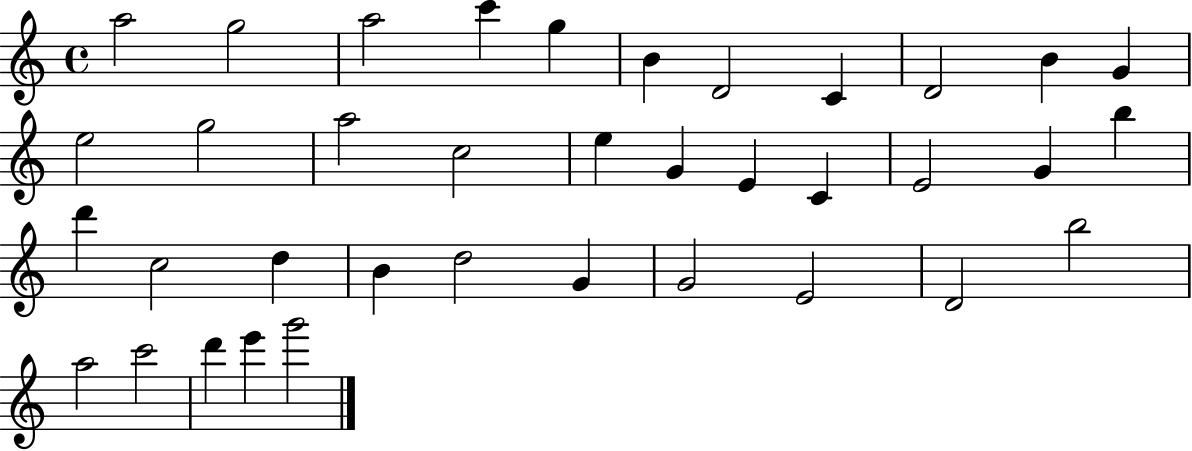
X:1
T:
M:C
L:1/8
K:C
a4 g4 | a4 c'2 g2 | B2 D4 C2 | D4 B2 G2 |
e4 g4 | a4 c4 | e2 G2 E2 C2 | E4 G2 b2 |
d'2 c4 d2 | B2 d4 G2 | G4 E4 | D4 b4 |
a4 c'4 | d'2 e'2 g'4 |]